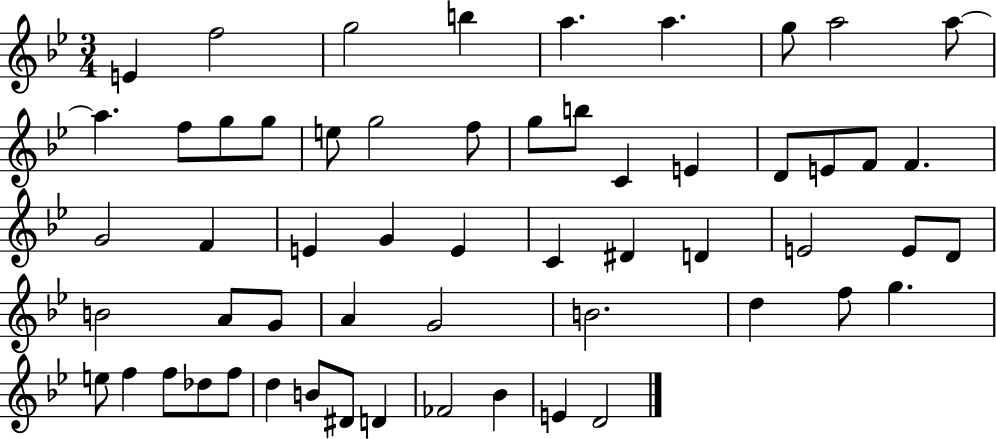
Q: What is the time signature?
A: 3/4